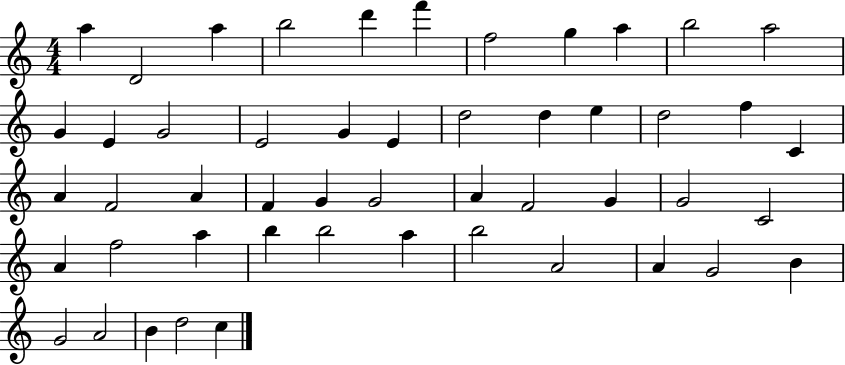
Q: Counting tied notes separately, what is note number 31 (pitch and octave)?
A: F4